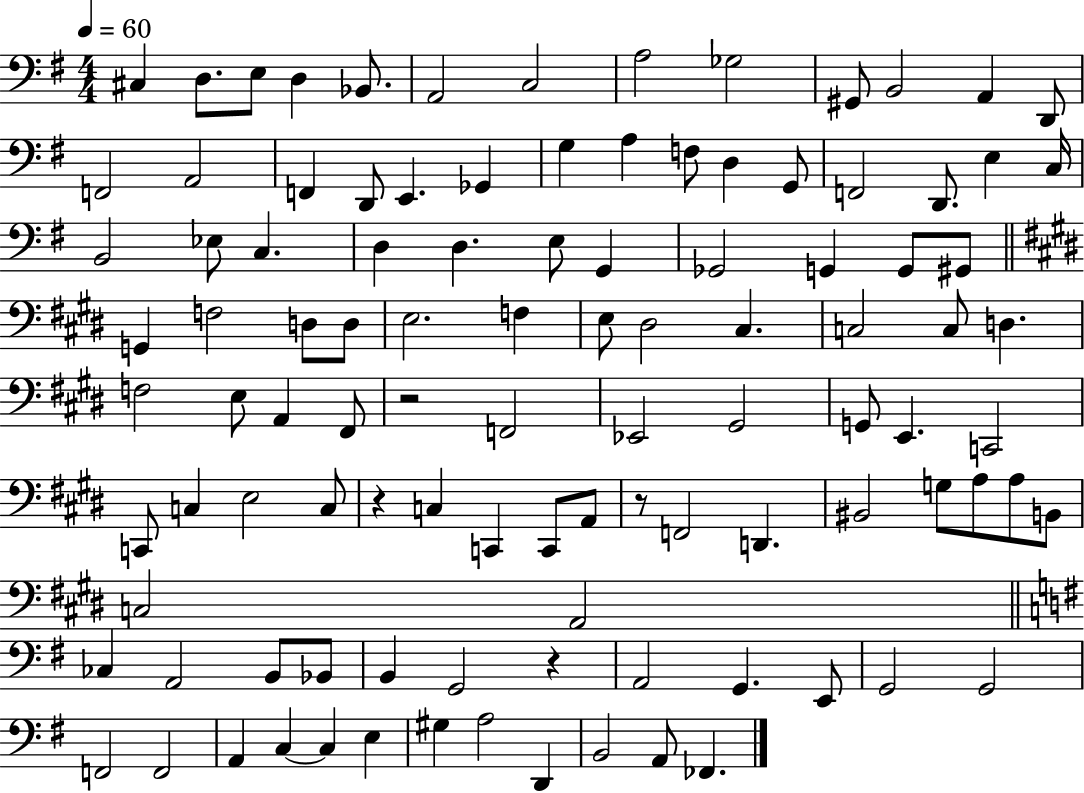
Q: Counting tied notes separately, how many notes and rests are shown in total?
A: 105